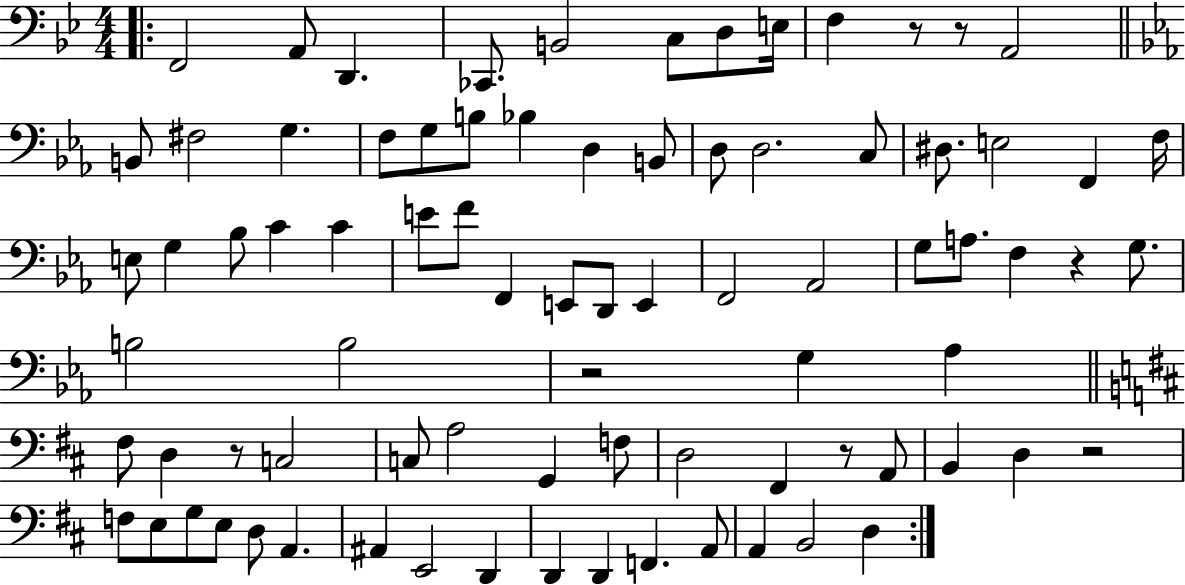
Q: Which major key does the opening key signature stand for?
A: Bb major